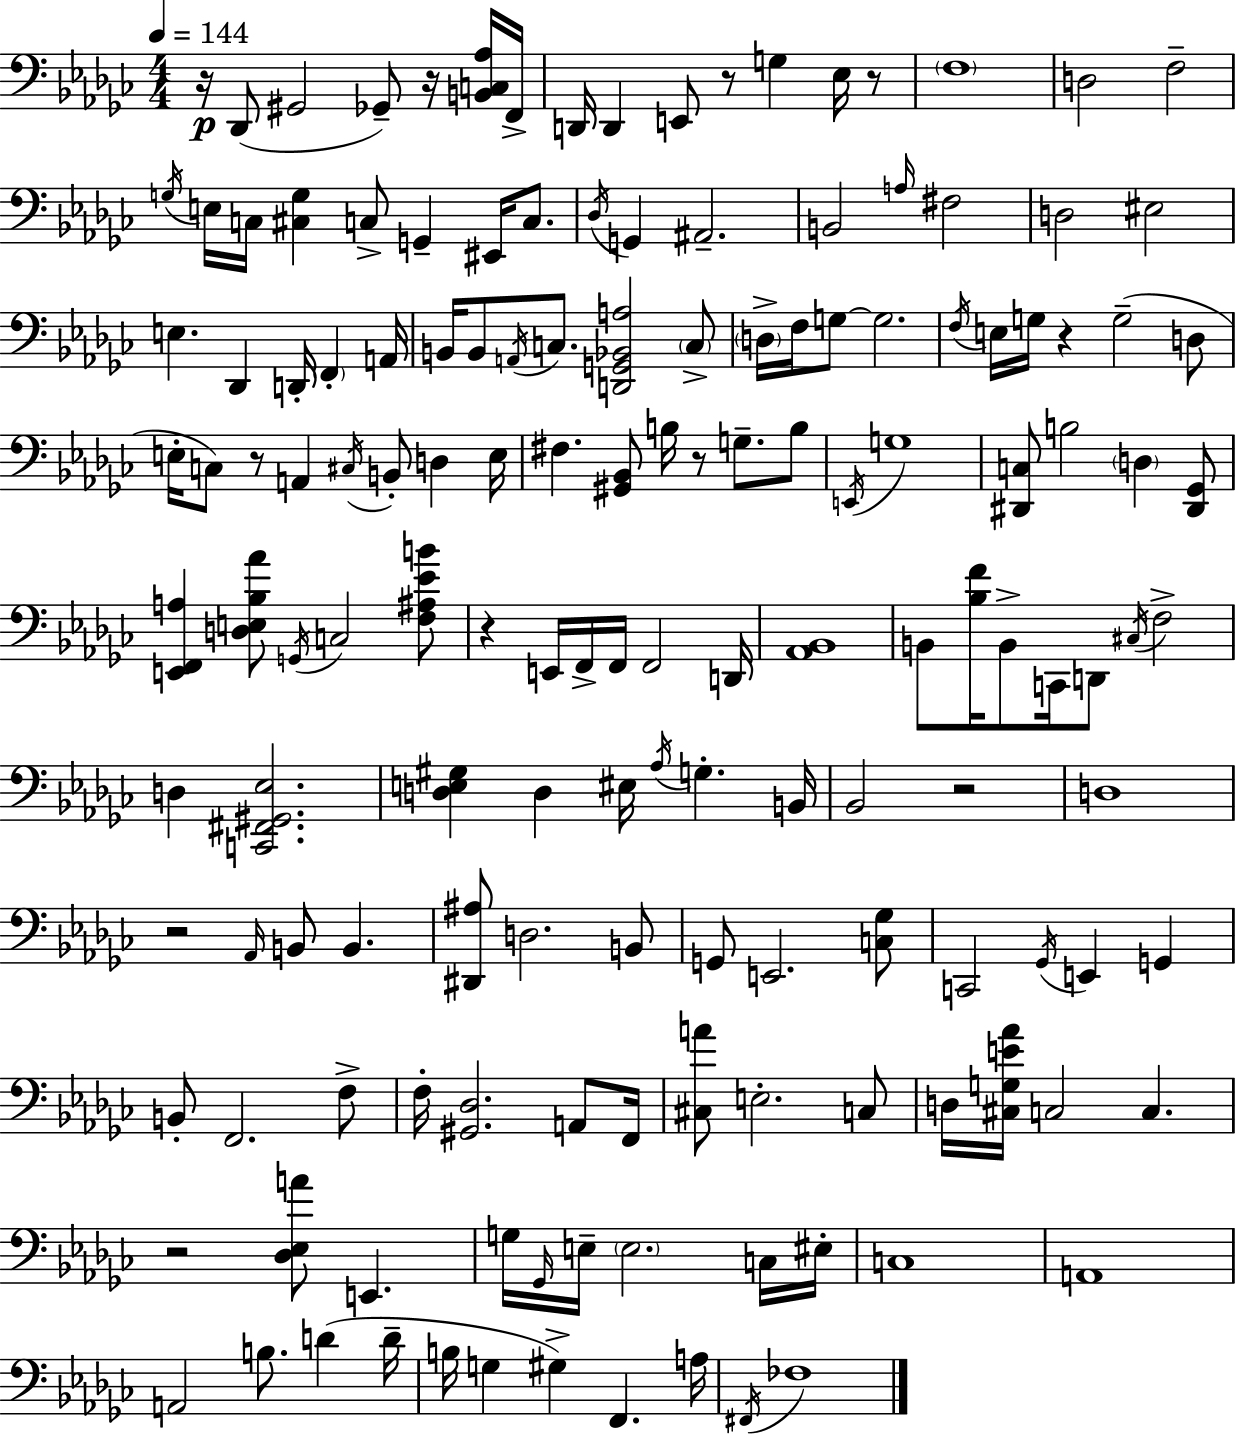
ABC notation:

X:1
T:
M:4/4
L:1/8
Q:1/4=144
K:Ebm clef=bass
!p!z/2 (D,, ^G,,4 !tenuto!_G,,) z/2 [=B,,=C,A,]/2 !accent!F,,/2 | =D,,/2 =D,,2 =E,, z =G,2 _E,/2 z | F,8 | =D,4 !tenuto!F,4 |
{/=G,/2} =E,/2 =C,/2 [^C,=G,]2 !accent!=C, !tenuto!=G,,2 ^E,,/2 =C,3/2 | {/D,/2} =G,,2 !tenuto!^A,,6 | =B,,4 {=A,/2} ^F,4 | =D,4 ^E,4 |
=E,3 D,,2 .=D,,/2 .F,,2 =A,,/2 | =B,,/2 =B,, {/=A,,/2} =C,3/2 [=D,,=G,,_B,,=A,]4 !accent!=C, | !accent!=D,/2 F,/2 =G,- =G,6 | {/F,/2} =E,/2 =G,/2 z2 (!tenuto!=G,4 =D, |
.=E,/2 =C,) z =A,,2 {/^C,/2} .=B,, =D,2 =E,/2 | ^F,3 [^G,,B,,] =B,/2 z !tenuto!=G,3/2 =B, | {/=E,,/2} =G,8 | [^D,,=C,] =B,4 =D,2 [^D,,G,,] |
[=E,,F,,=A,]2 [=D,=E,B,_A] {/=G,,/2} =C,4 [F,^A,_E=B] | z2 =E,,/2 !accent!F,,/2 F,,/2 F,,4 =D,,/2 | [A,,B,,]8 | =B,, [_B,F]/2 !accent!=B,, =C,,/2 =D,, {/^C,/2} !accent!F,4 |
=D,2 [=C,,^F,,^G,,E,]6 | [=D,=E,^G,]2 =D,2 ^E,/2 {/A,/2} .=G,3 =B,,/2 | B,,4 z4 | =D,8 |
z4 {A,,/2} =B,, =B,,3 | [^D,,^A,] =D,6 =B,, | =G,, =E,,6 [=C,_G,] | =C,,4 {/G,,/2} =E,,2 =G,,2 |
.=B,, F,,6 !accent!F, | .F,/2 [^G,,D,]6 =A,, F,,/2 | [^C,=A] .=E,6 =C, | =D,/2 [^C,=G,=EA]/2 =C,4 =C,3 |
z4 [D,E,=A] =E,,3 | =G,/2 {_G,,/2} !tenuto!=E,/2 =E,6 =C,/2 .^E,/2 | =C,8 | =A,,8 |
=A,,4 =B,3/2 (=D2 !tenuto!=D/2 | =B,/2 =G,2 !accent!^G,2) F,,3 =A,/2 | {/^F,,/2} _F,8 |]